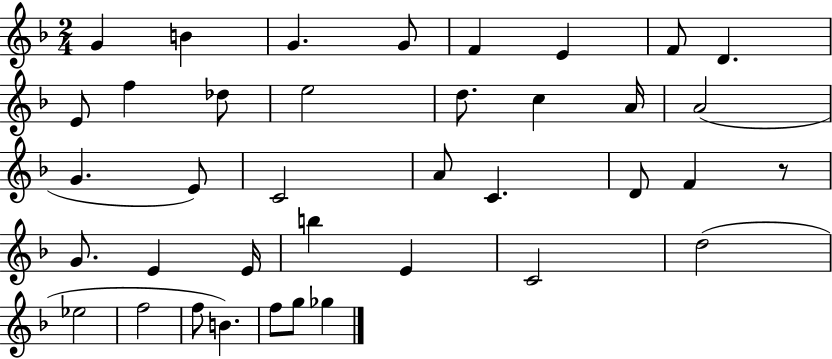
X:1
T:
M:2/4
L:1/8
K:F
G2 =B2 | G3 G | F2 E2 | F D3 |
E f2 _d | e4 | d3/2 c2 A/2 | (A4 |
G3 E) | C4 | A C3 | D F2 z |
G3/2 E2 E/2 | =b2 E2 | C4 | (d4 |
_e4 | f4 | f =B3) | f g _g2 |]